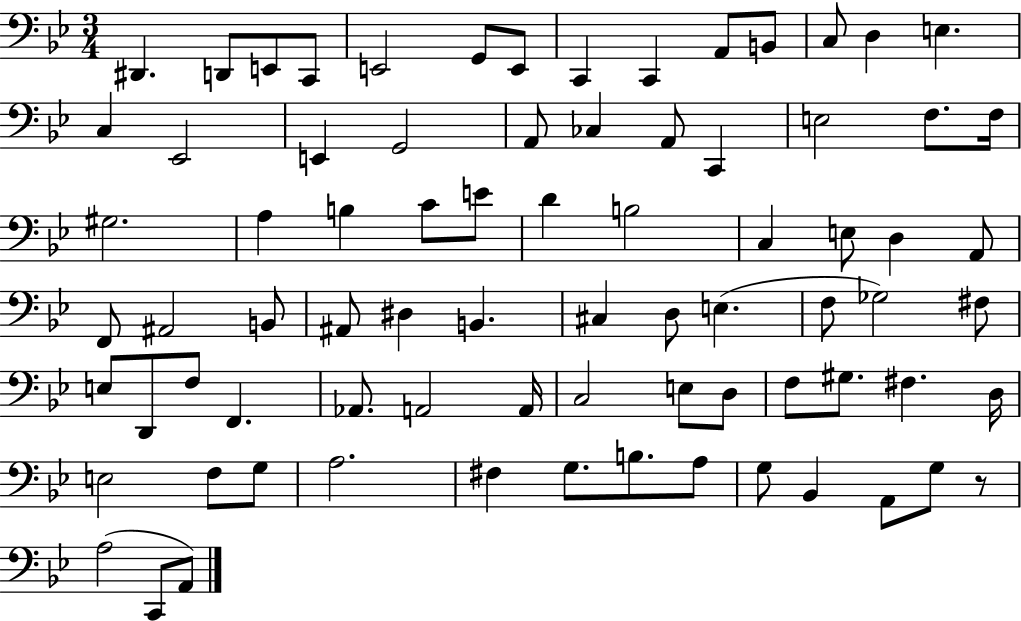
{
  \clef bass
  \numericTimeSignature
  \time 3/4
  \key bes \major
  dis,4. d,8 e,8 c,8 | e,2 g,8 e,8 | c,4 c,4 a,8 b,8 | c8 d4 e4. | \break c4 ees,2 | e,4 g,2 | a,8 ces4 a,8 c,4 | e2 f8. f16 | \break gis2. | a4 b4 c'8 e'8 | d'4 b2 | c4 e8 d4 a,8 | \break f,8 ais,2 b,8 | ais,8 dis4 b,4. | cis4 d8 e4.( | f8 ges2) fis8 | \break e8 d,8 f8 f,4. | aes,8. a,2 a,16 | c2 e8 d8 | f8 gis8. fis4. d16 | \break e2 f8 g8 | a2. | fis4 g8. b8. a8 | g8 bes,4 a,8 g8 r8 | \break a2( c,8 a,8) | \bar "|."
}